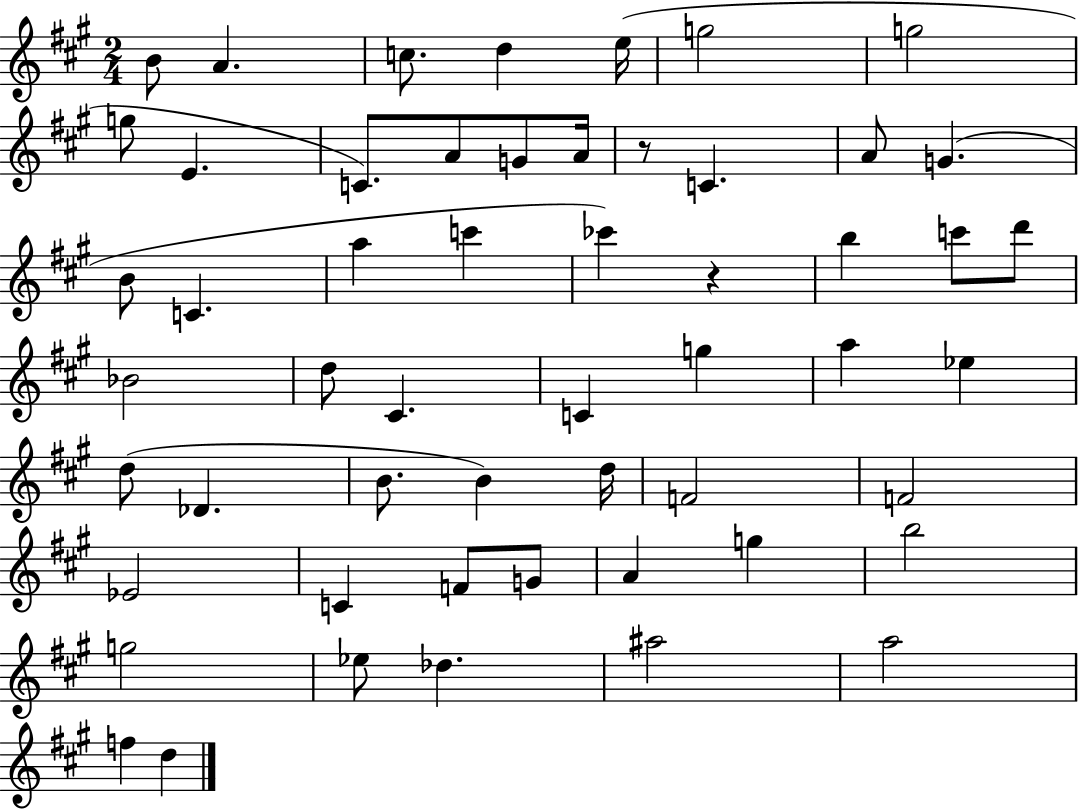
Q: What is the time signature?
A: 2/4